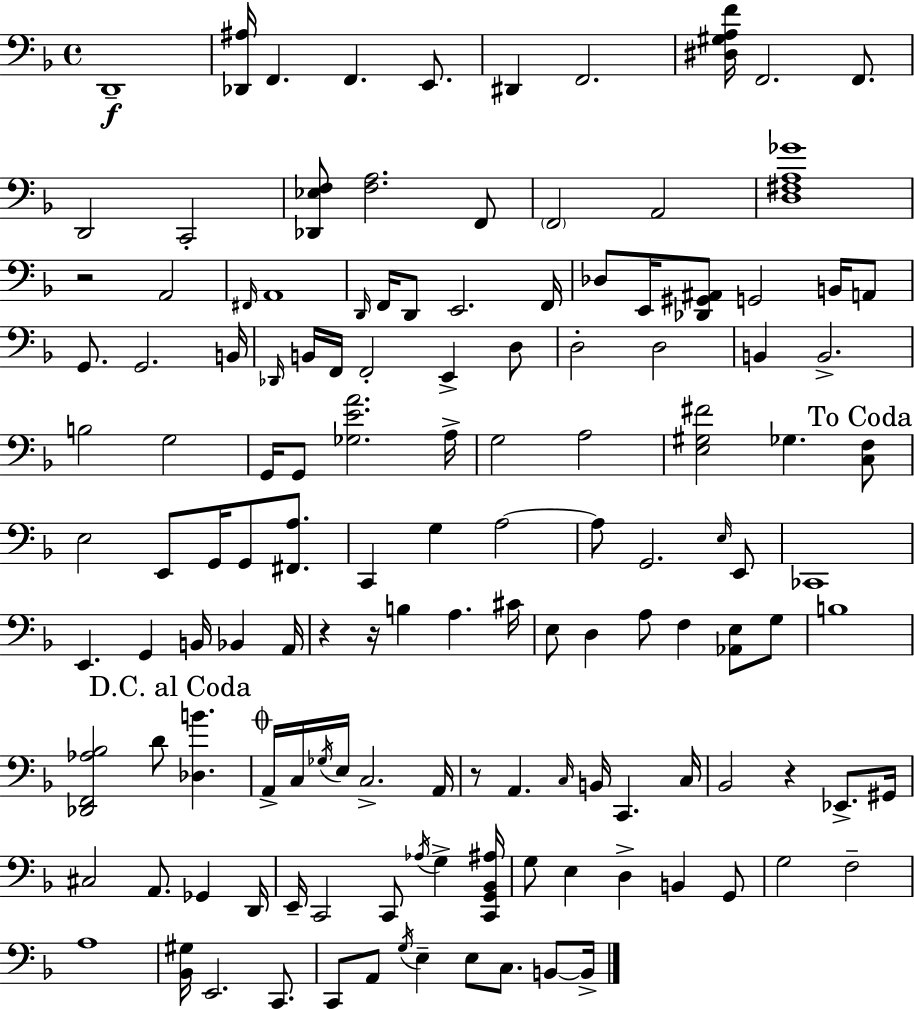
D2/w [Db2,A#3]/s F2/q. F2/q. E2/e. D#2/q F2/h. [D#3,G#3,A3,F4]/s F2/h. F2/e. D2/h C2/h [Db2,Eb3,F3]/e [F3,A3]/h. F2/e F2/h A2/h [D3,F#3,A3,Gb4]/w R/h A2/h {F#2/s} A2/w {D2/s} F2/s D2/e E2/h. F2/s Db3/e E2/s [Db2,G#2,A#2]/e G2/h B2/s A2/e G2/e. G2/h. B2/s {Db2/s} B2/s F2/s F2/h E2/q D3/e D3/h D3/h B2/q B2/h. B3/h G3/h G2/s G2/e [Gb3,E4,A4]/h. A3/s G3/h A3/h [E3,G#3,F#4]/h Gb3/q. [C3,F3]/e E3/h E2/e G2/s G2/e [F#2,A3]/e. C2/q G3/q A3/h A3/e G2/h. {E3/s} E2/e Cb2/w E2/q. G2/q B2/s Bb2/q A2/s R/q R/s B3/q A3/q. C#4/s E3/e D3/q A3/e F3/q [Ab2,E3]/e G3/e B3/w [Db2,F2,Ab3,Bb3]/h D4/e [Db3,B4]/q. A2/s C3/s {Gb3/s} E3/s C3/h. A2/s R/e A2/q. {C3/s} B2/s C2/q. C3/s Bb2/h R/q Eb2/e. G#2/s C#3/h A2/e. Gb2/q D2/s E2/s C2/h C2/e {Ab3/s} G3/q [C2,G2,Bb2,A#3]/s G3/e E3/q D3/q B2/q G2/e G3/h F3/h A3/w [Bb2,G#3]/s E2/h. C2/e. C2/e A2/e {G3/s} E3/q E3/e C3/e. B2/e B2/s